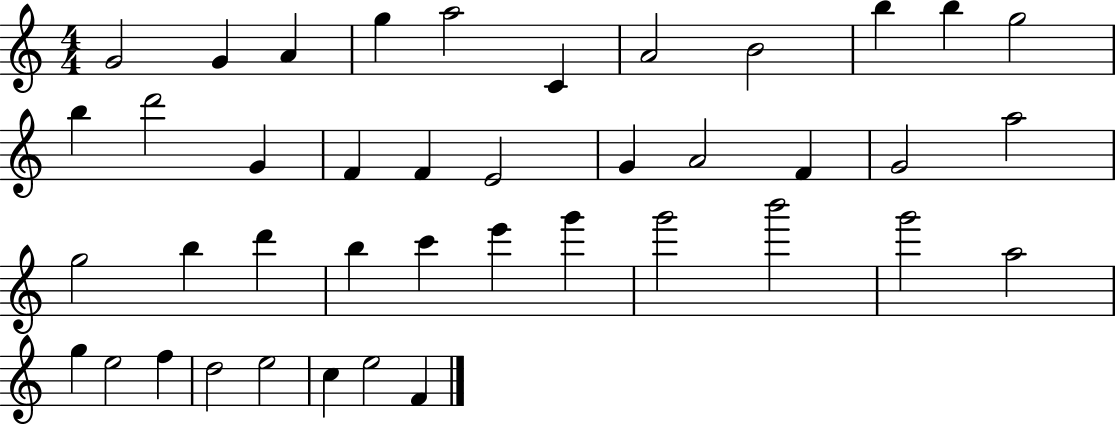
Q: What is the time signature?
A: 4/4